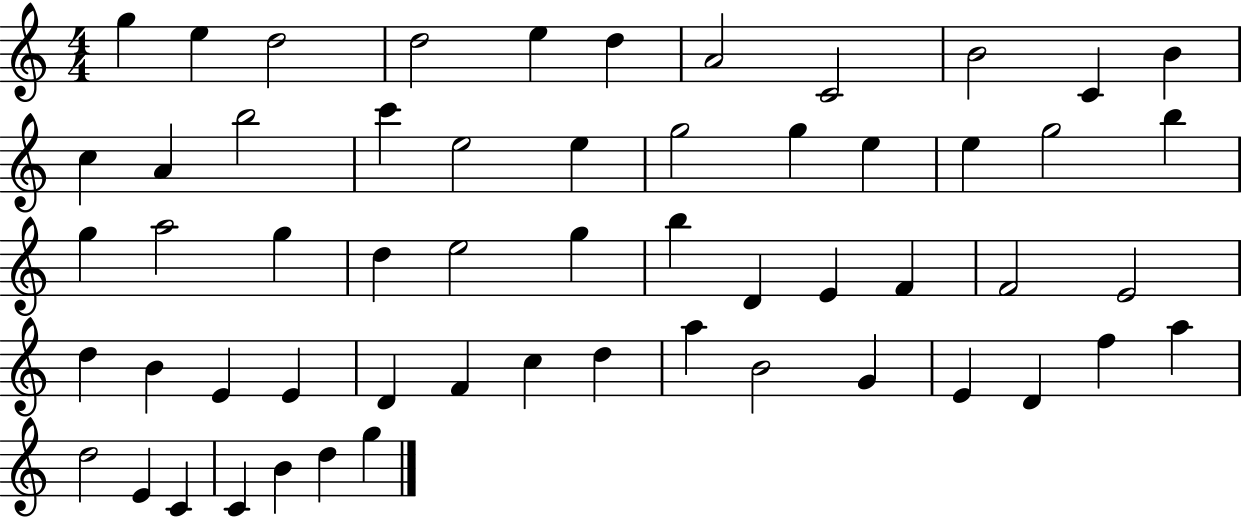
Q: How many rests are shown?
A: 0